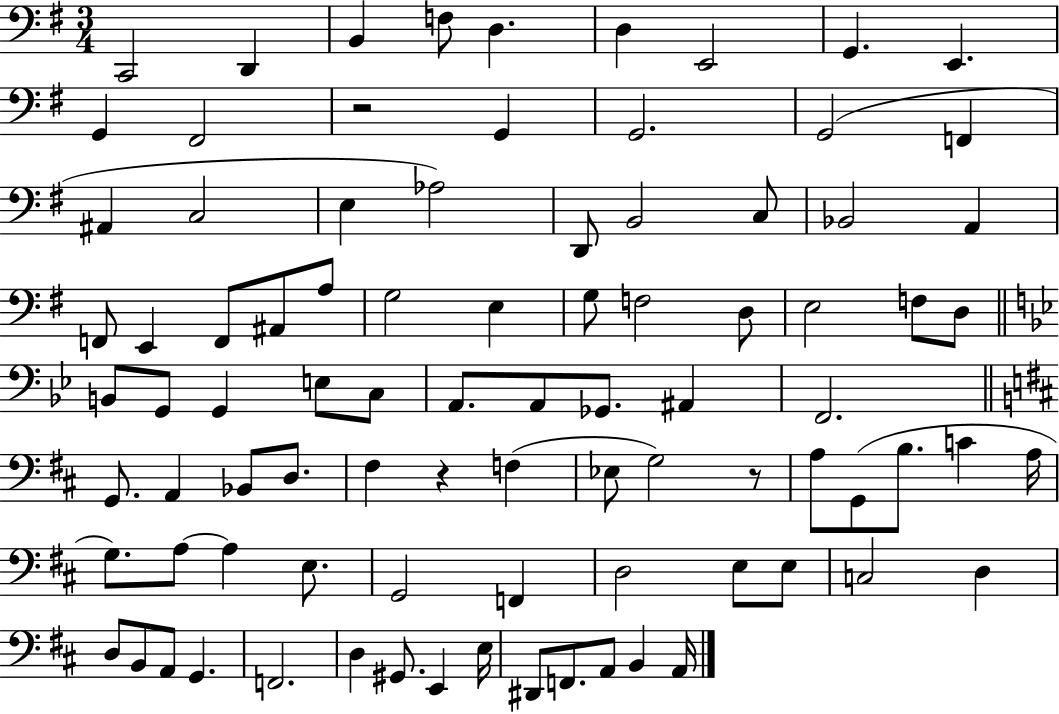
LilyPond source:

{
  \clef bass
  \numericTimeSignature
  \time 3/4
  \key g \major
  c,2 d,4 | b,4 f8 d4. | d4 e,2 | g,4. e,4. | \break g,4 fis,2 | r2 g,4 | g,2. | g,2( f,4 | \break ais,4 c2 | e4 aes2) | d,8 b,2 c8 | bes,2 a,4 | \break f,8 e,4 f,8 ais,8 a8 | g2 e4 | g8 f2 d8 | e2 f8 d8 | \break \bar "||" \break \key g \minor b,8 g,8 g,4 e8 c8 | a,8. a,8 ges,8. ais,4 | f,2. | \bar "||" \break \key b \minor g,8. a,4 bes,8 d8. | fis4 r4 f4( | ees8 g2) r8 | a8 g,8( b8. c'4 a16 | \break g8.) a8~ a4 e8. | g,2 f,4 | d2 e8 e8 | c2 d4 | \break d8 b,8 a,8 g,4. | f,2. | d4 gis,8. e,4 e16 | dis,8 f,8. a,8 b,4 a,16 | \break \bar "|."
}